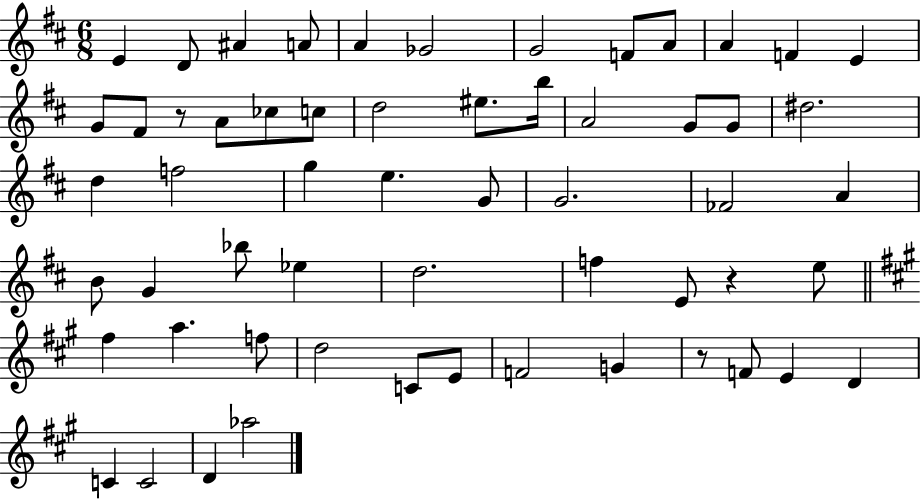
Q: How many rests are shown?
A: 3